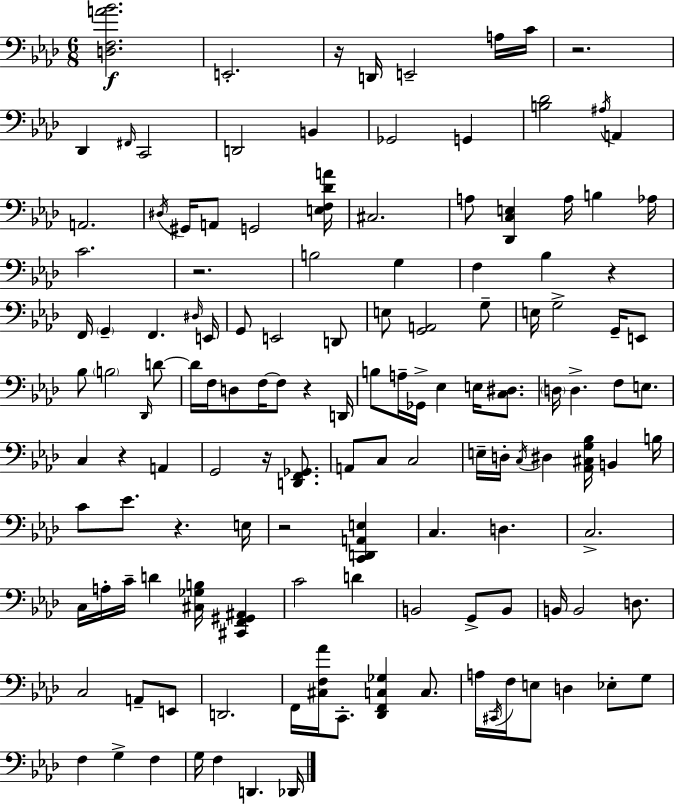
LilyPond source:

{
  \clef bass
  \numericTimeSignature
  \time 6/8
  \key aes \major
  <d f a' bes'>2.\f | e,2.-. | r16 d,16 e,2-- a16 c'16 | r2. | \break des,4 \grace { fis,16 } c,2 | d,2 b,4 | ges,2 g,4 | <b des'>2 \acciaccatura { ais16 } a,4 | \break a,2. | \acciaccatura { dis16 } gis,16 a,8 g,2 <e f des' a'>16 | cis2. | a8 <des, c e>4 a16 b4 aes16 | \break c'2. | r2. | b2 g4 | f4 bes4 r4 | \break f,16 \parenthesize g,4-- f,4. \grace { dis16 } e,16 | g,8 e,2 d,8 | e8 <g, a,>2 g8-- | e16 g2-> g,16-- e,8 | \break bes8 \parenthesize b2 \grace { des,16 } d'8~ | d'16 f16 d8 f16~ f8 r4 d,16 | b8 a16-- ges,16-> ees4 e16 <c dis>8. | \parenthesize d16 d4.-> f8 e8. | \break c4 r4 a,4 | g,2 r16 <d, f, ges,>8. | a,8 c8 c2 | e16-- d16-. \acciaccatura { c16 } dis4 <aes, cis g bes>16 b,4 b16 | \break c'8 ees'8. r4. e16 | r2 <c, d, a, e>4 | c4. d4. | c2.-> | \break c16 a16-. c'16-- d'4 <cis ges b>16 <cis, f, gis, ais,>4 | c'2 d'4 | b,2 g,8-> b,8 | b,16 b,2 d8. | \break c2 a,8-- e,8 | d,2. | f,16 <cis f aes'>16 c,8.-. <des, f, c ges>4 c8. | a16 \acciaccatura { cis,16 } f16 e8 d4 ees8-. g8 | \break f4 g4-> f4 | g16 f4 d,4. des,16 | \bar "|."
}